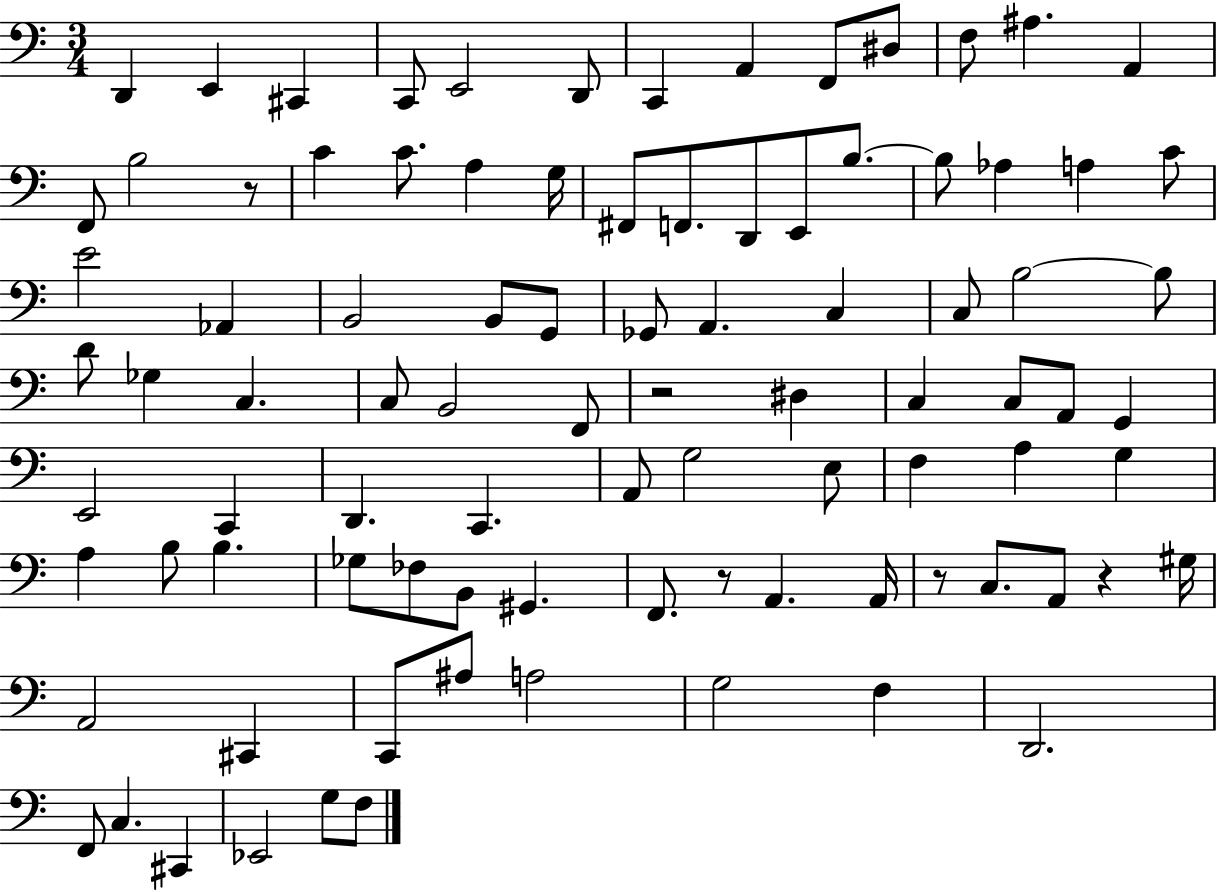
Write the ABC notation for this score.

X:1
T:
M:3/4
L:1/8
K:C clef=bass
D,,2 E,,2 ^C,,2 | C,, E,,4 D,, | C,,2 A,,2 F,, ^D, | F, ^A,3 =A,,2 |
F,, B,4 z | C2 C3/2 A,2 G,/2 | ^F,, =F,,3/2 D,, E,, B,3/2- | B, _A,2 =A,2 C |
E4 _A,,2 | B,,4 B,, G,, | _G,, A,,3 C,2 | C, B,4- B, |
D _G,2 C,3 | C, B,,4 F,, | z4 ^D,2 | C,2 C, A,, G,,2 |
E,,4 C,,2 | D,,3 C,,3 | A,, G,4 E, | F,2 A,2 G,2 |
A,2 B, B,3 | _G, _F, B,, ^G,,3 | F,,3/2 z A,,3 A,,/2 | z C,3/2 A,, z2 ^G,/2 |
A,,4 ^C,,2 | C,, ^A, =A,4 | G,4 F,2 | D,,6 |
F,, C,3 ^C,,2 | _E,,4 G, F, |]